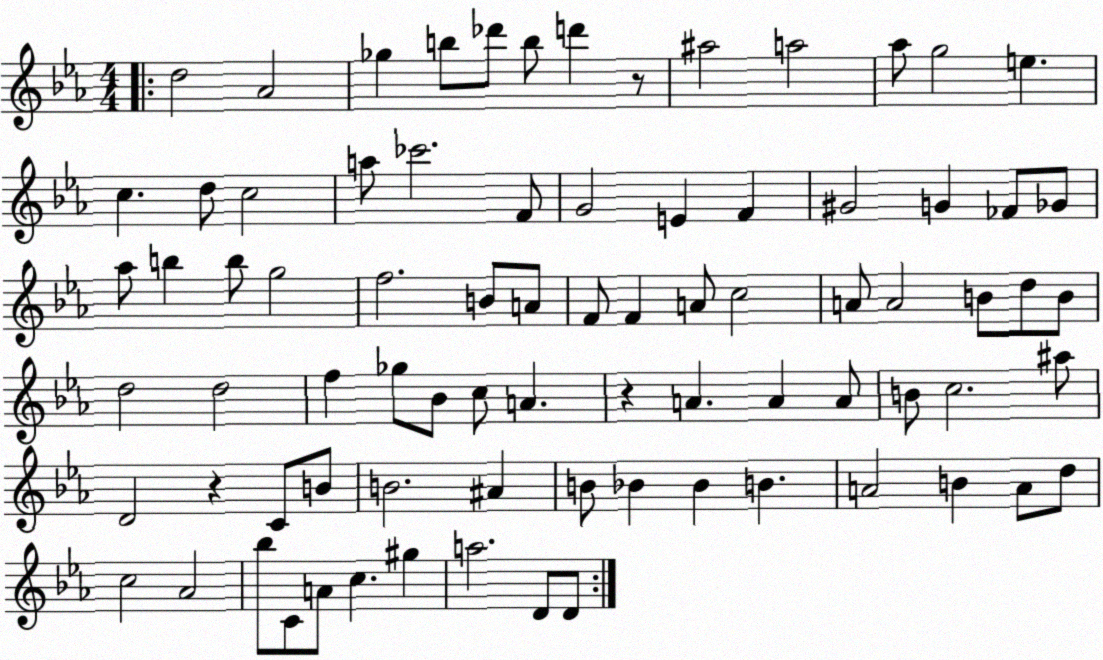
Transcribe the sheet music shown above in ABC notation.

X:1
T:
M:4/4
L:1/8
K:Eb
|: d4 A4 | _g2 =b _d' =b =d'2 z | ^a4 =a4 | a g4 =e3 |
c3 d c4 | =a _c'6 F | G4 =E2 F2 | ^G4 =G2 _F _G |
a =b2 =b g4 | f6 =B =A | F F2 =A c4 | =A =A4 =B d =B |
d4 d4 | f2 _g B c =A3 | z2 =A3 =A2 =A | =B c6 ^a |
D4 z2 C =B | =B6 ^A2 | =B _B2 _B2 =B3 | =A4 =B2 =A d |
c4 A4 | b C =A c3 ^g2 | =a6 D D :|